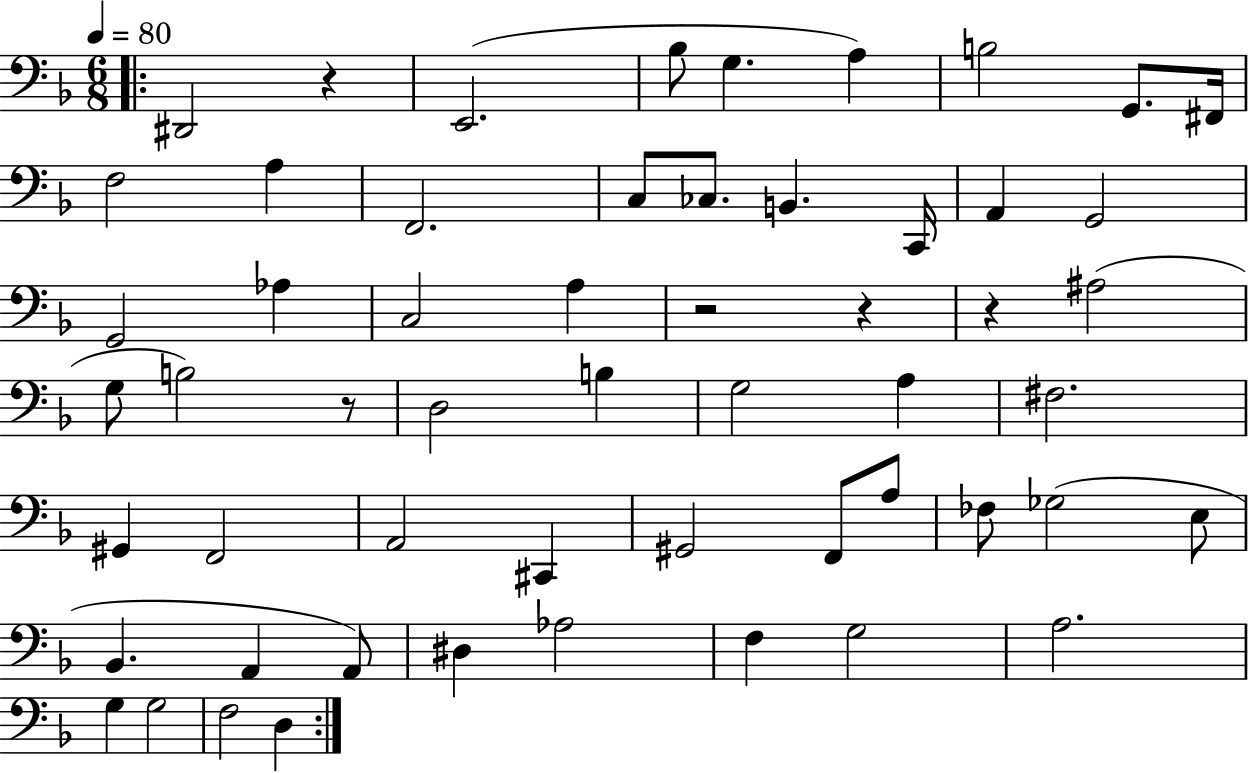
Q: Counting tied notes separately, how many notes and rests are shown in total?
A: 56